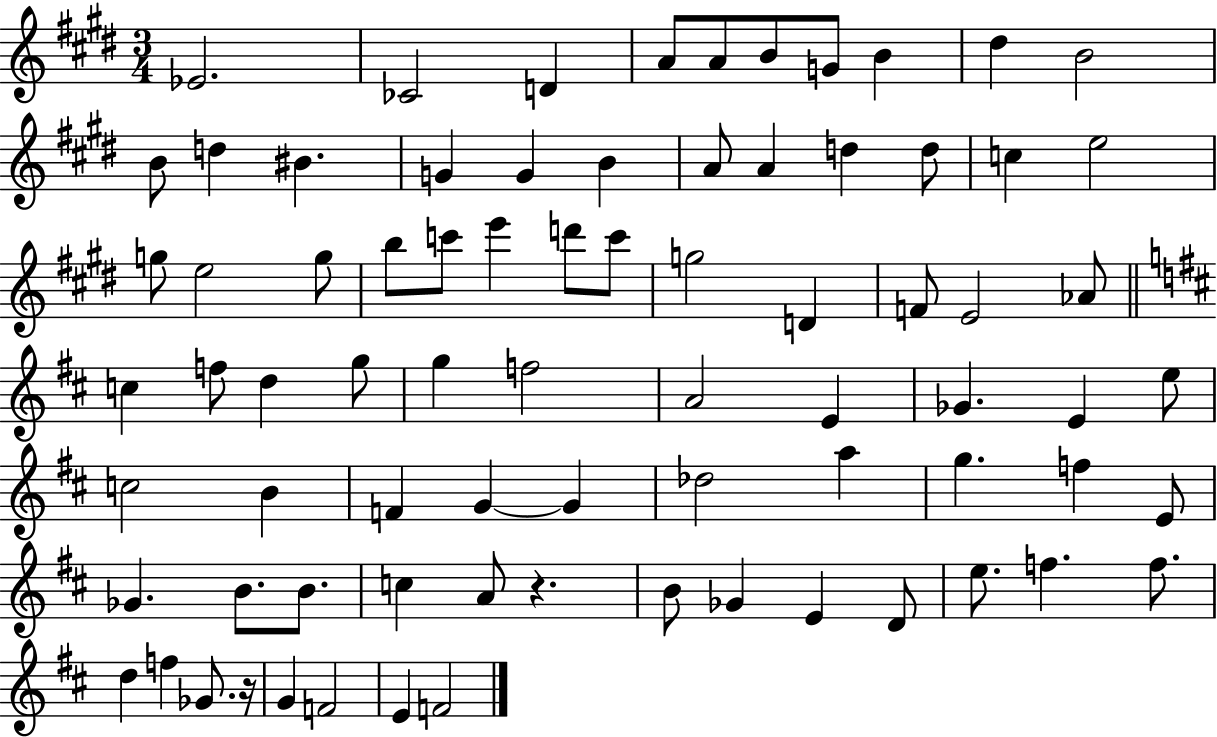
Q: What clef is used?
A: treble